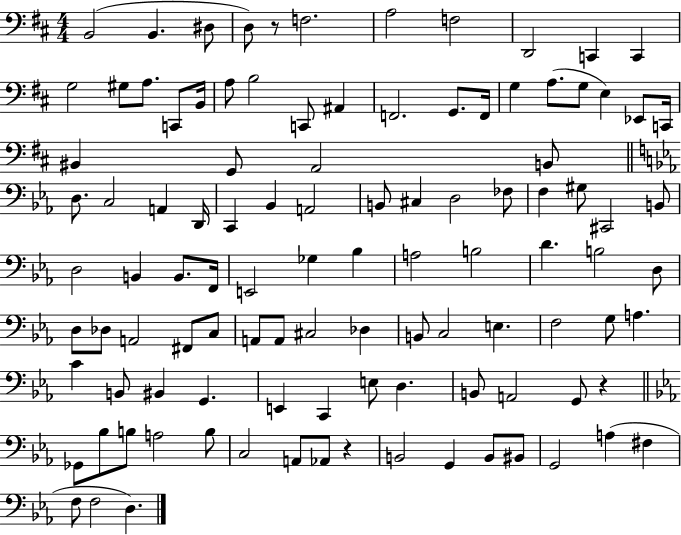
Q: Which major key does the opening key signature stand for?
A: D major